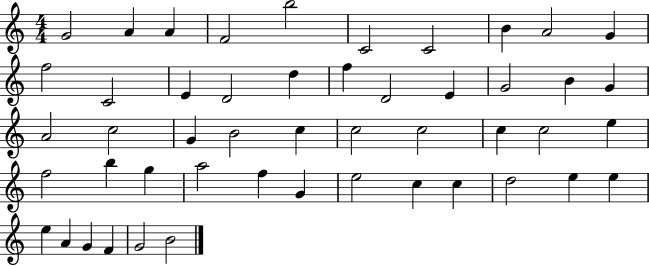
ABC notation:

X:1
T:
M:4/4
L:1/8
K:C
G4 A2 A2 | F4 b4 | C4 C4 | B2 A4 G2 |
f4 C4 | E2 D4 d2 | f2 D4 E2 | G4 B2 G2 |
A4 c4 | G2 B4 c2 | c4 c4 | c2 c4 e2 |
f4 b2 g2 | a4 f2 G2 | e4 c2 c2 | d4 e2 e2 |
e2 A2 G2 F2 | G4 B4 |]